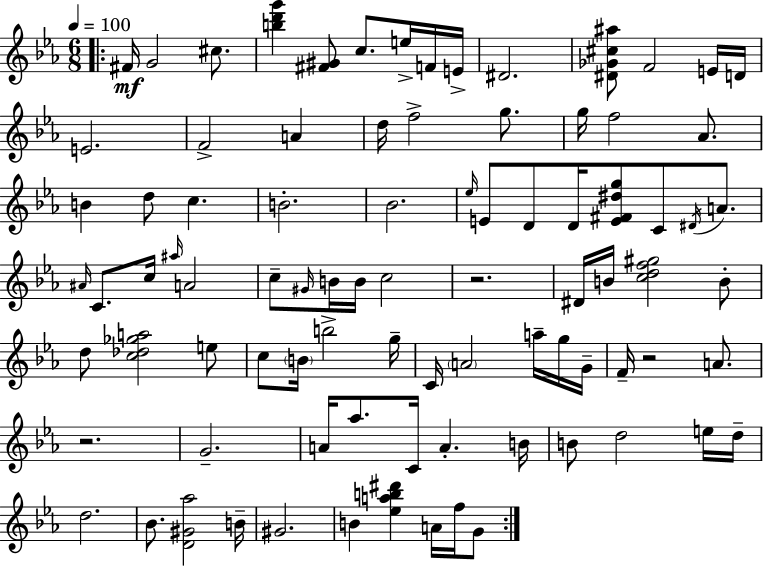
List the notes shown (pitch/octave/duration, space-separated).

F#4/s G4/h C#5/e. [B5,D6,G6]/q [F#4,G#4]/e C5/e. E5/s F4/s E4/s D#4/h. [D#4,Gb4,C#5,A#5]/e F4/h E4/s D4/s E4/h. F4/h A4/q D5/s F5/h G5/e. G5/s F5/h Ab4/e. B4/q D5/e C5/q. B4/h. Bb4/h. {Eb5/s} E4/e D4/e D4/s [E4,F#4,D#5,G5]/e C4/e {D#4/s} A4/e. {A#4/s} C4/e. C5/s {A#5/s} A4/h C5/e {G#4/s} B4/s B4/s C5/h R/h. D#4/s B4/s [C5,D5,F5,G#5]/h B4/e D5/e [C5,Db5,Gb5,A5]/h E5/e C5/e B4/s B5/h G5/s C4/s A4/h A5/s G5/s G4/s F4/s R/h A4/e. R/h. G4/h. A4/s Ab5/e. C4/s A4/q. B4/s B4/e D5/h E5/s D5/s D5/h. Bb4/e. [D4,G#4,Ab5]/h B4/s G#4/h. B4/q [Eb5,A5,B5,D#6]/q A4/s F5/s G4/e